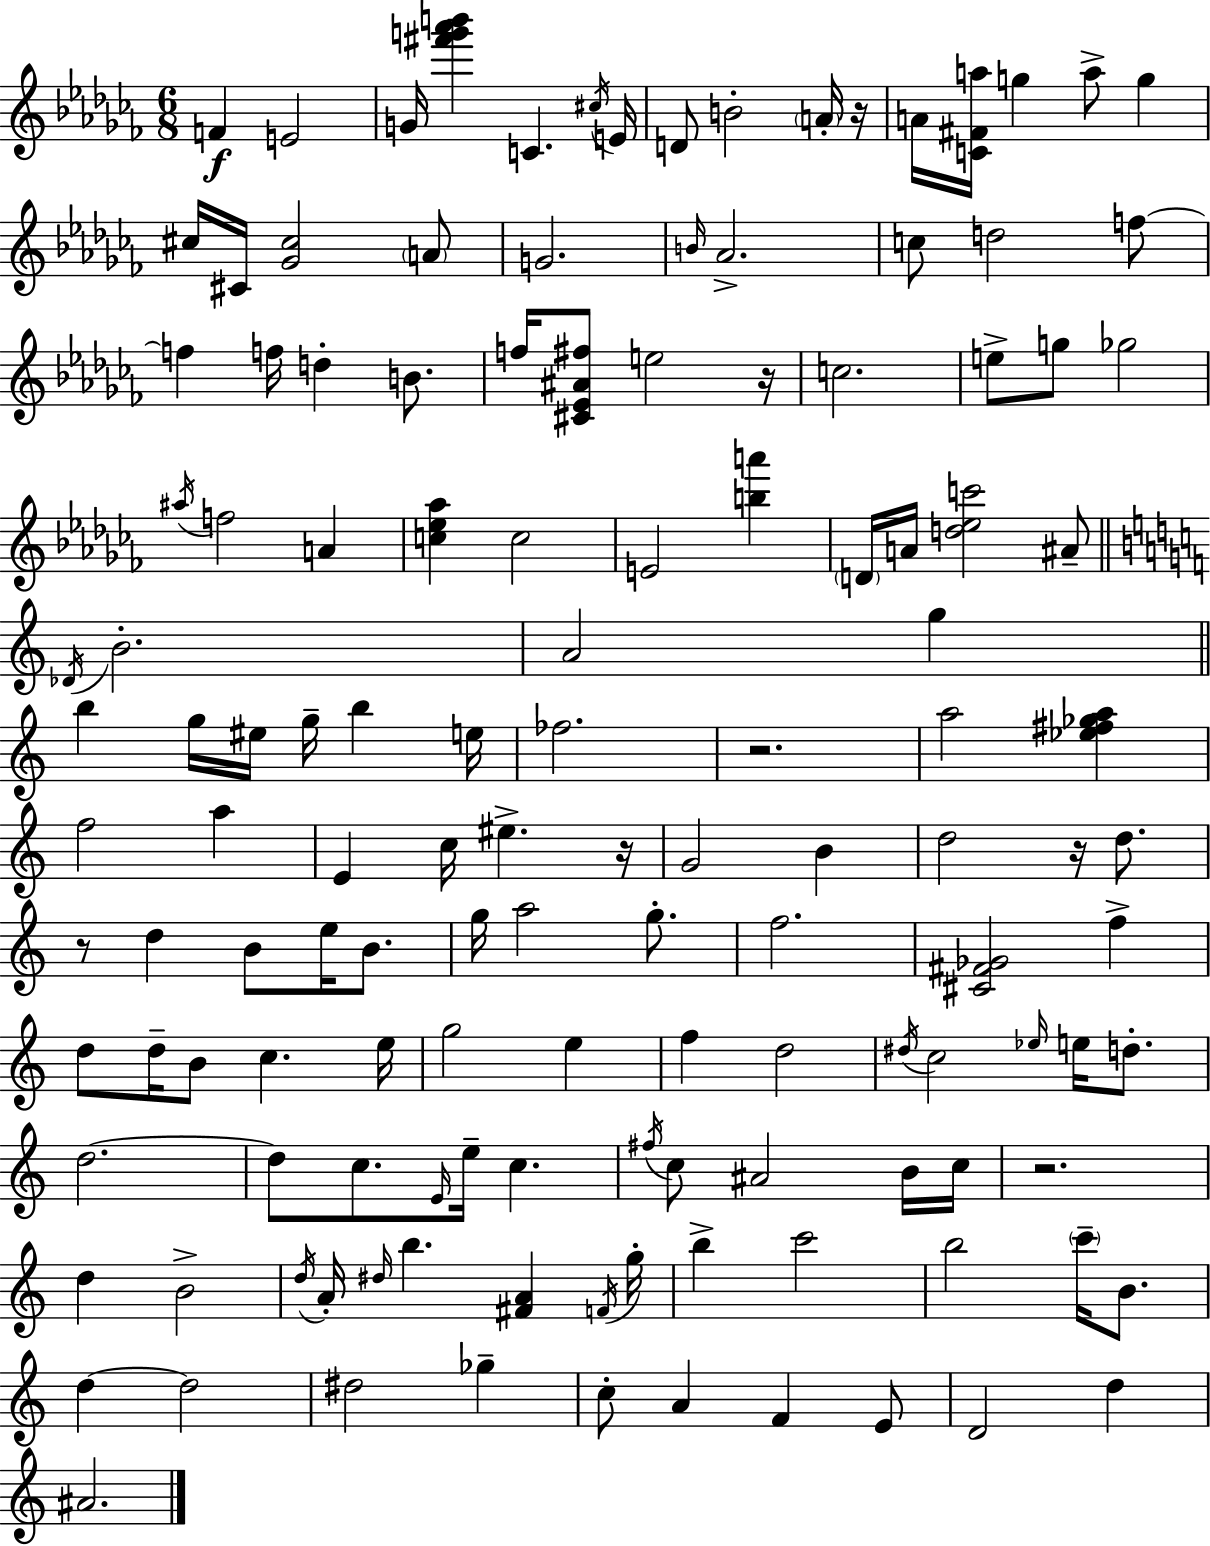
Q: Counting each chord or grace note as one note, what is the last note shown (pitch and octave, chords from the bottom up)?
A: A#4